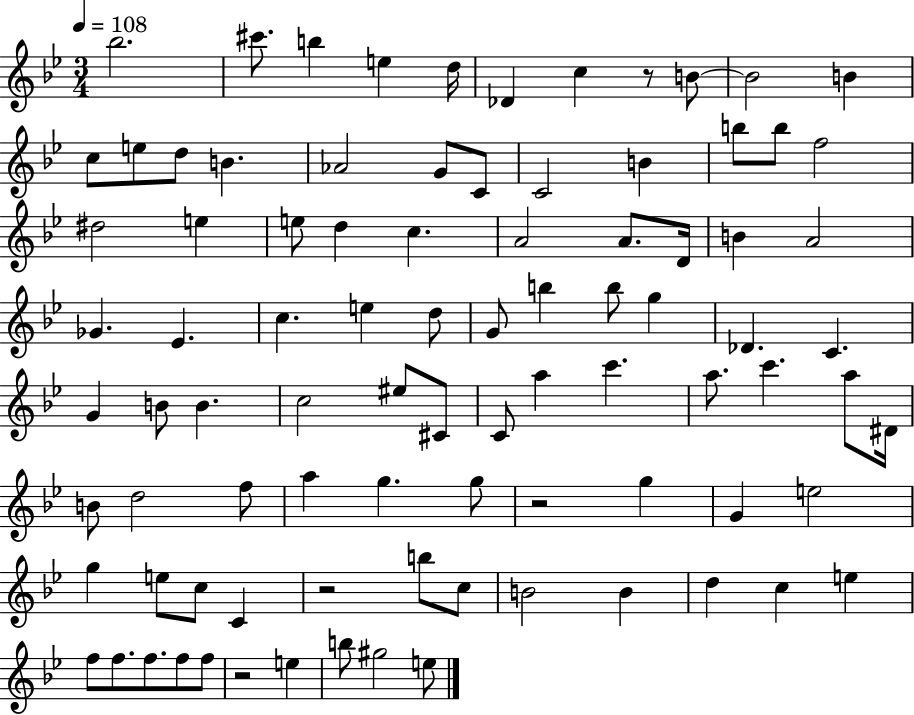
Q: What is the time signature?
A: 3/4